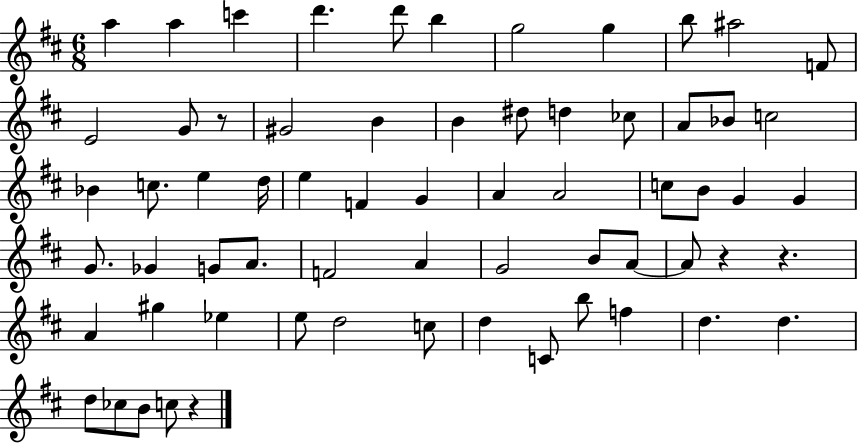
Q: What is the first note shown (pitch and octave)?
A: A5